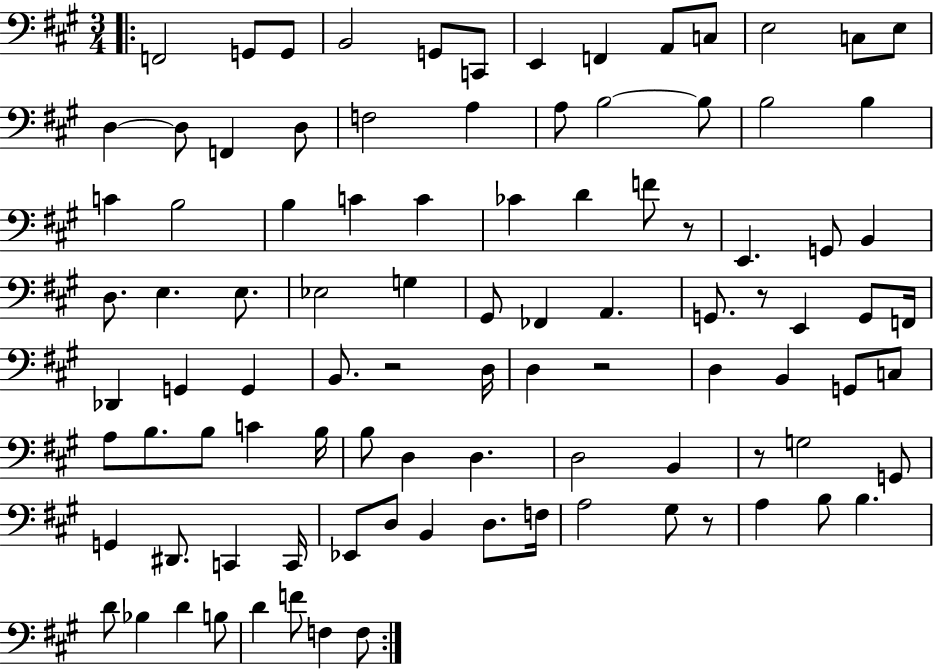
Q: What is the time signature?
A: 3/4